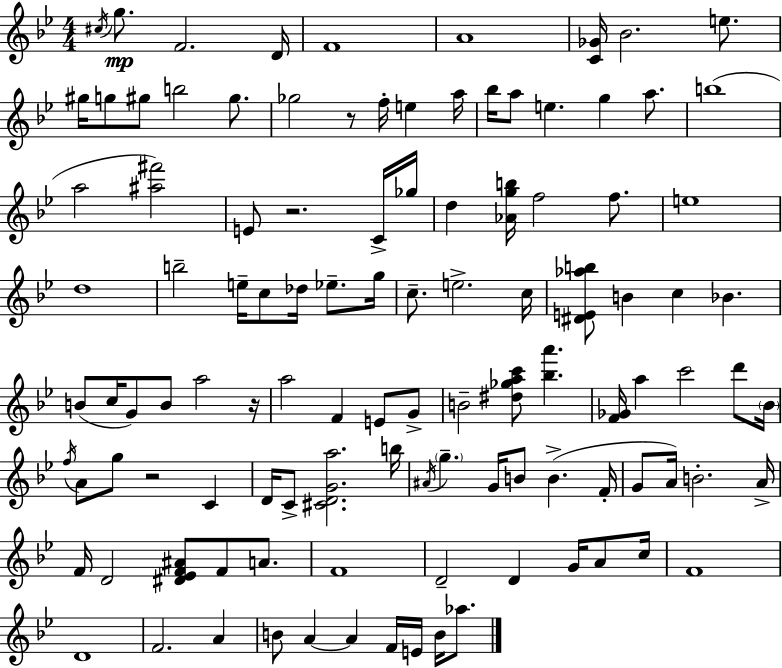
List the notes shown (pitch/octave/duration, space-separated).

{C#5/s} G5/e. F4/h. D4/s F4/w A4/w [C4,Gb4]/s Bb4/h. E5/e. G#5/s G5/e G#5/e B5/h G#5/e. Gb5/h R/e F5/s E5/q A5/s Bb5/s A5/e E5/q. G5/q A5/e. B5/w A5/h [A#5,F#6]/h E4/e R/h. C4/s Gb5/s D5/q [Ab4,G5,B5]/s F5/h F5/e. E5/w D5/w B5/h E5/s C5/e Db5/s Eb5/e. G5/s C5/e. E5/h. C5/s [D#4,E4,Ab5,B5]/e B4/q C5/q Bb4/q. B4/e C5/s G4/e B4/e A5/h R/s A5/h F4/q E4/e G4/e B4/h [D#5,Gb5,A5,C6]/e [Bb5,A6]/q. [F4,Gb4]/s A5/q C6/h D6/e Bb4/s {F5/s} A4/e G5/e R/h C4/q D4/s C4/e [C#4,D4,G4,A5]/h. B5/s {A#4/s} G5/q. G4/s B4/e B4/q. F4/s G4/e A4/s B4/h. A4/s F4/s D4/h [D#4,Eb4,F4,A#4]/e F4/e A4/e. F4/w D4/h D4/q G4/s A4/e C5/s F4/w D4/w F4/h. A4/q B4/e A4/q A4/q F4/s E4/s B4/s Ab5/e.